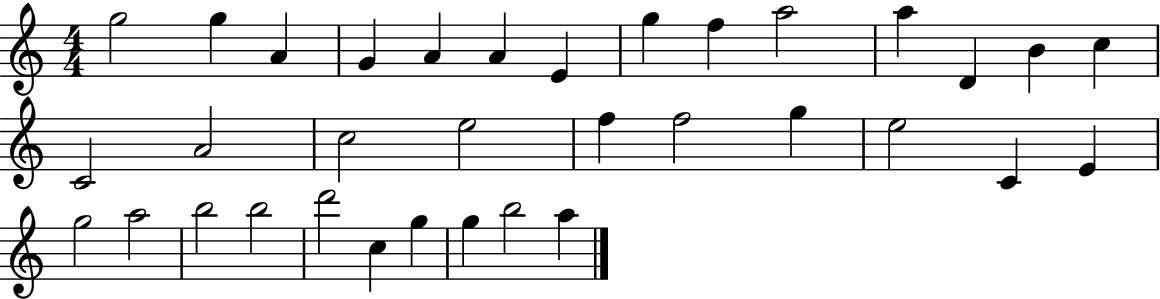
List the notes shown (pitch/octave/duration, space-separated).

G5/h G5/q A4/q G4/q A4/q A4/q E4/q G5/q F5/q A5/h A5/q D4/q B4/q C5/q C4/h A4/h C5/h E5/h F5/q F5/h G5/q E5/h C4/q E4/q G5/h A5/h B5/h B5/h D6/h C5/q G5/q G5/q B5/h A5/q